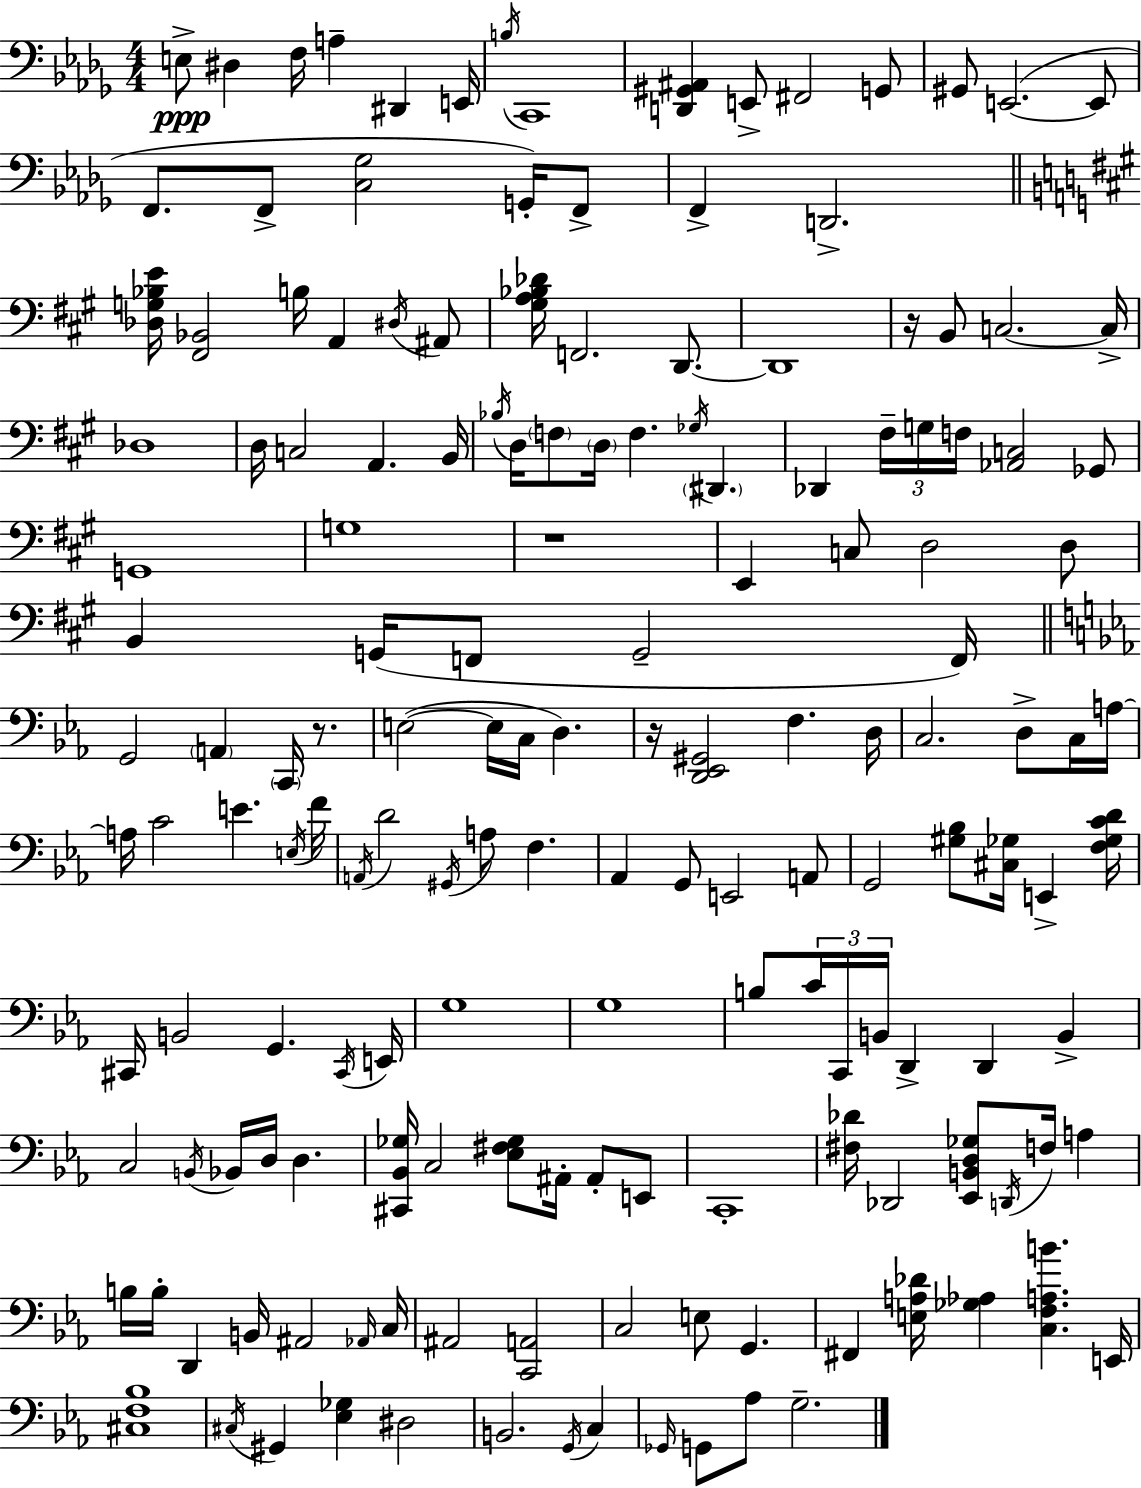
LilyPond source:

{
  \clef bass
  \numericTimeSignature
  \time 4/4
  \key bes \minor
  e8->\ppp dis4 f16 a4-- dis,4 e,16 | \acciaccatura { b16 } c,1 | <d, gis, ais,>4 e,8-> fis,2 g,8 | gis,8 e,2.~( e,8 | \break f,8. f,8-> <c ges>2 g,16-.) f,8-> | f,4-> d,2.-> | \bar "||" \break \key a \major <des g bes e'>16 <fis, bes,>2 b16 a,4 \acciaccatura { dis16 } ais,8 | <gis a bes des'>16 f,2. d,8.~ | d,1 | r16 b,8 c2.~ c16-> | \break des1 | d16 c2 a,4. b,16 | \acciaccatura { bes16 } d16 \parenthesize f8 \parenthesize d16 f4. \acciaccatura { ges16 } \parenthesize dis,4. | des,4 \tuplet 3/2 { fis16-- g16 f16 } <aes, c>2 ges,8 | \break g,1 | g1 | r1 | e,4 c8 d2 d8 | \break b,4 g,16( f,8 g,2-- f,16) | \bar "||" \break \key c \minor g,2 \parenthesize a,4 \parenthesize c,16 r8. | e2~( e16 c16 d4.) | r16 <d, ees, gis,>2 f4. d16 | c2. d8-> c16 a16~ | \break a16 c'2 e'4. \acciaccatura { e16 } f'16 | \acciaccatura { a,16 } d'2 \acciaccatura { gis,16 } a8 f4. | aes,4 g,8 e,2 a,8 | g,2 <gis bes>8 <cis ges>16 e,4-> <f ges c' d'>16 | \break cis,16 b,2 g,4. \acciaccatura { cis,16 } e,16 | g1 | g1 | b8 \tuplet 3/2 { c'16 c,16 b,16 } d,4-> d,4 b,4-> | \break c2 \acciaccatura { b,16 } bes,16 d16 d4. | <cis, bes, ges>16 c2 <ees fis ges>8 ais,16-. ais,8-. e,8 | c,1-. | <fis des'>16 des,2 <ees, b, d ges>8 \acciaccatura { d,16 } f16 a4 | \break b16 b16-. d,4 b,16 ais,2 \grace { aes,16 } c16 | ais,2 <c, a,>2 | c2 e8 g,4. | fis,4 <e a des'>16 <ges aes>4 <c f a b'>4. e,16 | \break <cis f bes>1 | \acciaccatura { cis16 } gis,4 <ees ges>4 dis2 | b,2. \acciaccatura { g,16 } c4 | \grace { ges,16 } g,8 aes8 g2.-- | \break \bar "|."
}